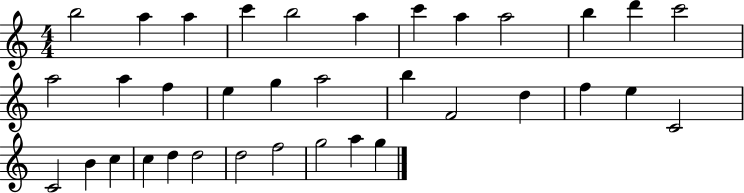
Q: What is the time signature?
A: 4/4